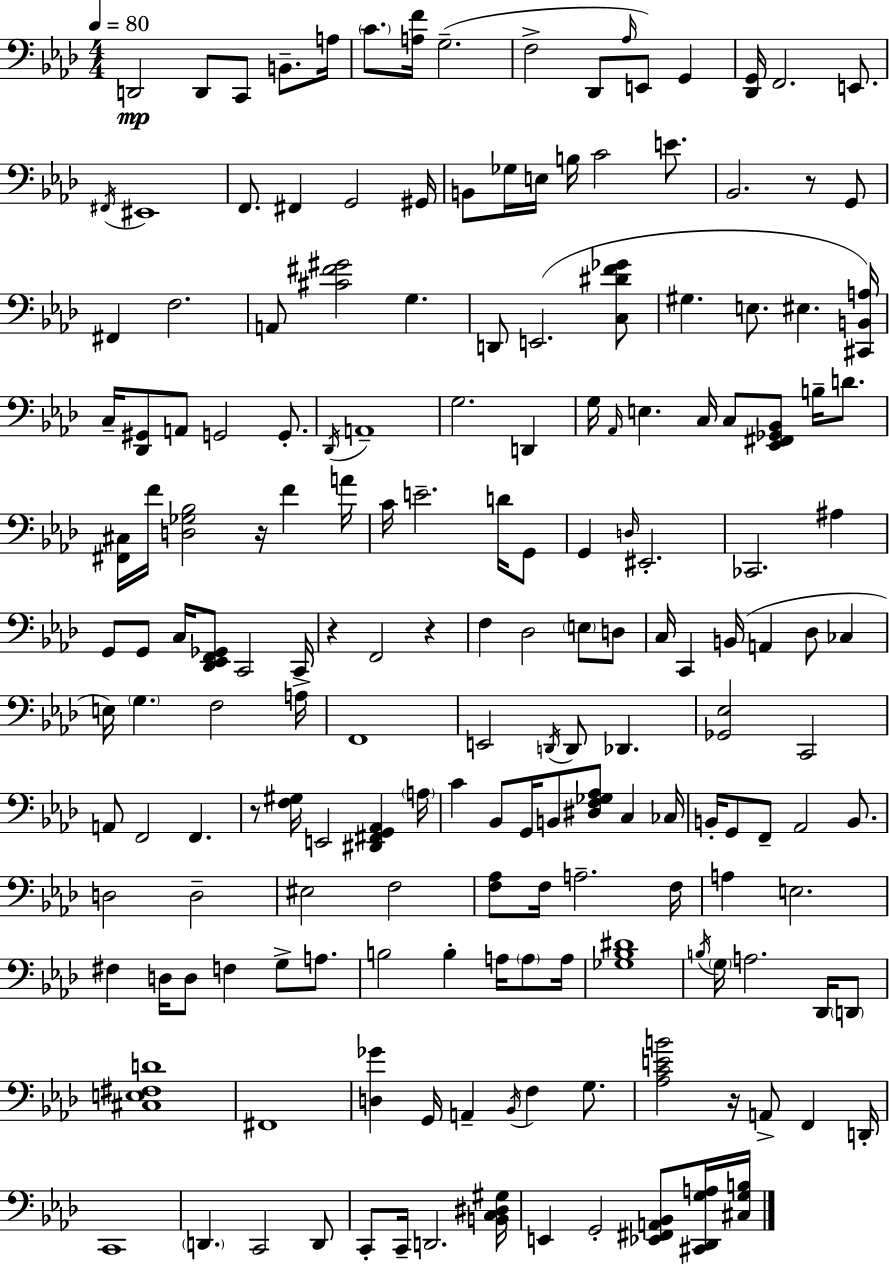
{
  \clef bass
  \numericTimeSignature
  \time 4/4
  \key f \minor
  \tempo 4 = 80
  d,2\mp d,8 c,8 b,8.-- a16 | \parenthesize c'8. <a f'>16 g2.--( | f2-> des,8 \grace { aes16 }) e,8 g,4 | <des, g,>16 f,2. e,8. | \break \acciaccatura { fis,16 } eis,1 | f,8. fis,4 g,2 gis,16 | b,8 ges16 e16 b16 c'2 e'8. | bes,2. r8 g,8 | \break fis,4 f2. | a,8 <cis' fis' gis'>2 g4. | d,8 e,2.( <c dis' f' ges'>8 | gis4. e8. eis4. <cis, b, a>16) | \break c16-- <des, gis,>8 a,8 g,2 g,8.-. | \acciaccatura { des,16 } a,1-- | g2. d,4 | g16 \grace { aes,16 } e4. c16 c8 <ees, fis, ges, bes,>8 b16-- d'8. | \break <fis, cis>16 f'16 <d ges bes>2 r16 f'4 a'16 | c'16 e'2.-- d'16 g,8 | g,4 \grace { d16 } eis,2.-. | ces,2. ais4 | \break g,8 g,8 c16 <des, ees, f, ges,>8 c,2 c,16 | r4 f,2 r4 | f4 des2 \parenthesize e8 d8 | c16 c,4 b,16( a,4 des8 ces4 | \break e16) \parenthesize g4. f2 a16-> | f,1 | e,2 \acciaccatura { d,16 } d,8 des,4. | <ges, ees>2 c,2 | \break a,8 f,2 f,4. | r8 <f gis>16 e,2 <dis, fis, g, aes,>4 \parenthesize a16 | c'4 bes,8 g,16 b,8 <dis f ges aes>8 c4 ces16 | b,16-. g,8 f,8-- aes,2 b,8. | \break d2 d2-- | eis2 f2 | <f aes>8 f16 a2.-- f16 | a4 e2. | \break fis4 d16 d8 f4 g8-> a8. | b2 b4-. a16 \parenthesize a8 a16 | <ges bes dis'>1 | \acciaccatura { b16 } \parenthesize g16 a2. des,16 \parenthesize d,8 | \break <cis e fis d'>1 | fis,1 | <d ges'>4 g,16 a,4-- \acciaccatura { bes,16 } f4 g8. | <aes c' e' b'>2 r16 a,8-> f,4 d,16-. | \break c,1 | \parenthesize d,4. c,2 d,8 | c,8-. c,16-- d,2. <b, c dis gis>16 | e,4 g,2-. <ees, fis, a, bes,>8 <cis, des, g a>16 <cis g b>16 | \break \bar "|."
}